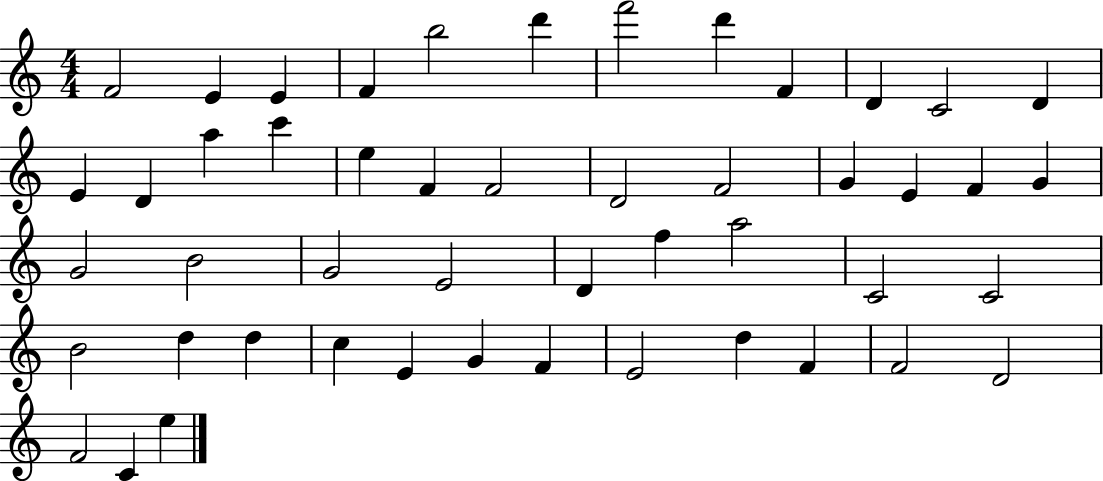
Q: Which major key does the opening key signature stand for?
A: C major